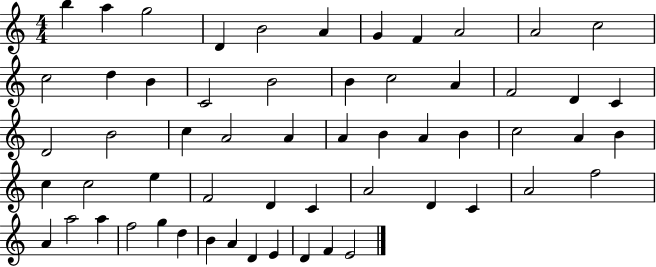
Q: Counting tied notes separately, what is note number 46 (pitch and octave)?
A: A4